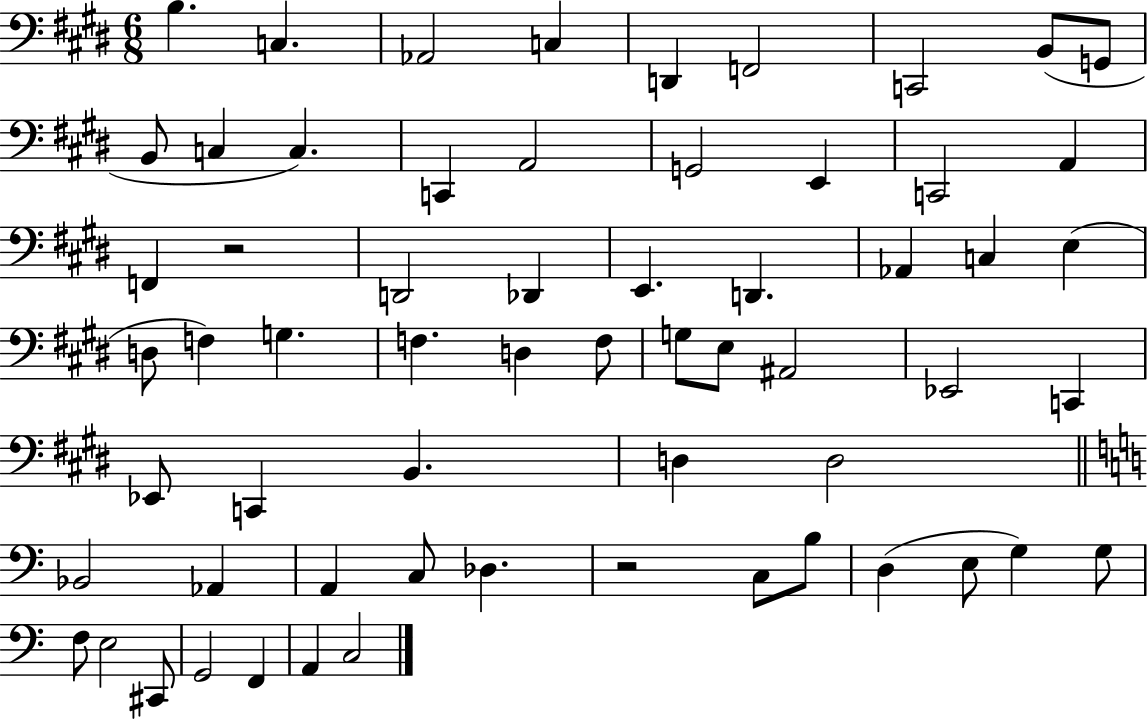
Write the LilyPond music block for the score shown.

{
  \clef bass
  \numericTimeSignature
  \time 6/8
  \key e \major
  b4. c4. | aes,2 c4 | d,4 f,2 | c,2 b,8( g,8 | \break b,8 c4 c4.) | c,4 a,2 | g,2 e,4 | c,2 a,4 | \break f,4 r2 | d,2 des,4 | e,4. d,4. | aes,4 c4 e4( | \break d8 f4) g4. | f4. d4 f8 | g8 e8 ais,2 | ees,2 c,4 | \break ees,8 c,4 b,4. | d4 d2 | \bar "||" \break \key c \major bes,2 aes,4 | a,4 c8 des4. | r2 c8 b8 | d4( e8 g4) g8 | \break f8 e2 cis,8 | g,2 f,4 | a,4 c2 | \bar "|."
}